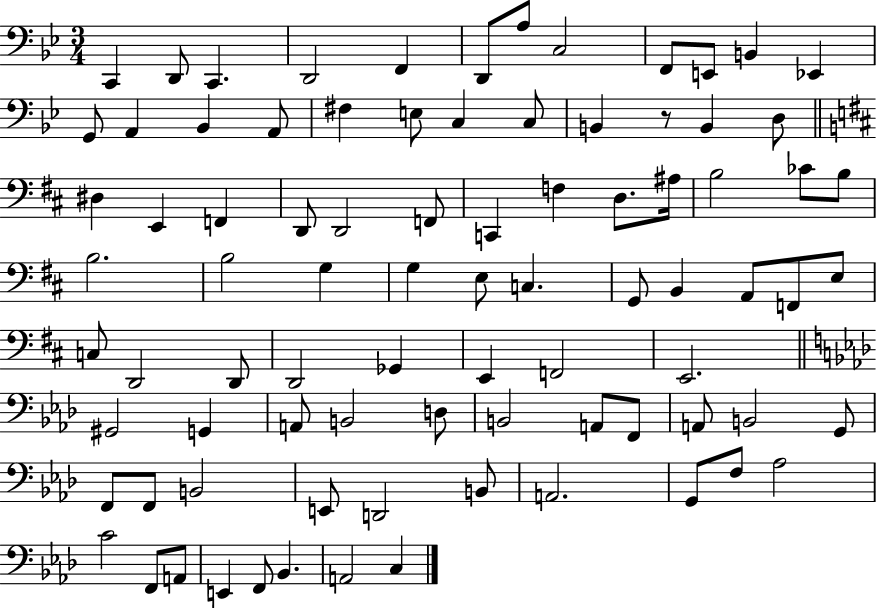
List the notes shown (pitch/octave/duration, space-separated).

C2/q D2/e C2/q. D2/h F2/q D2/e A3/e C3/h F2/e E2/e B2/q Eb2/q G2/e A2/q Bb2/q A2/e F#3/q E3/e C3/q C3/e B2/q R/e B2/q D3/e D#3/q E2/q F2/q D2/e D2/h F2/e C2/q F3/q D3/e. A#3/s B3/h Cb4/e B3/e B3/h. B3/h G3/q G3/q E3/e C3/q. G2/e B2/q A2/e F2/e E3/e C3/e D2/h D2/e D2/h Gb2/q E2/q F2/h E2/h. G#2/h G2/q A2/e B2/h D3/e B2/h A2/e F2/e A2/e B2/h G2/e F2/e F2/e B2/h E2/e D2/h B2/e A2/h. G2/e F3/e Ab3/h C4/h F2/e A2/e E2/q F2/e Bb2/q. A2/h C3/q